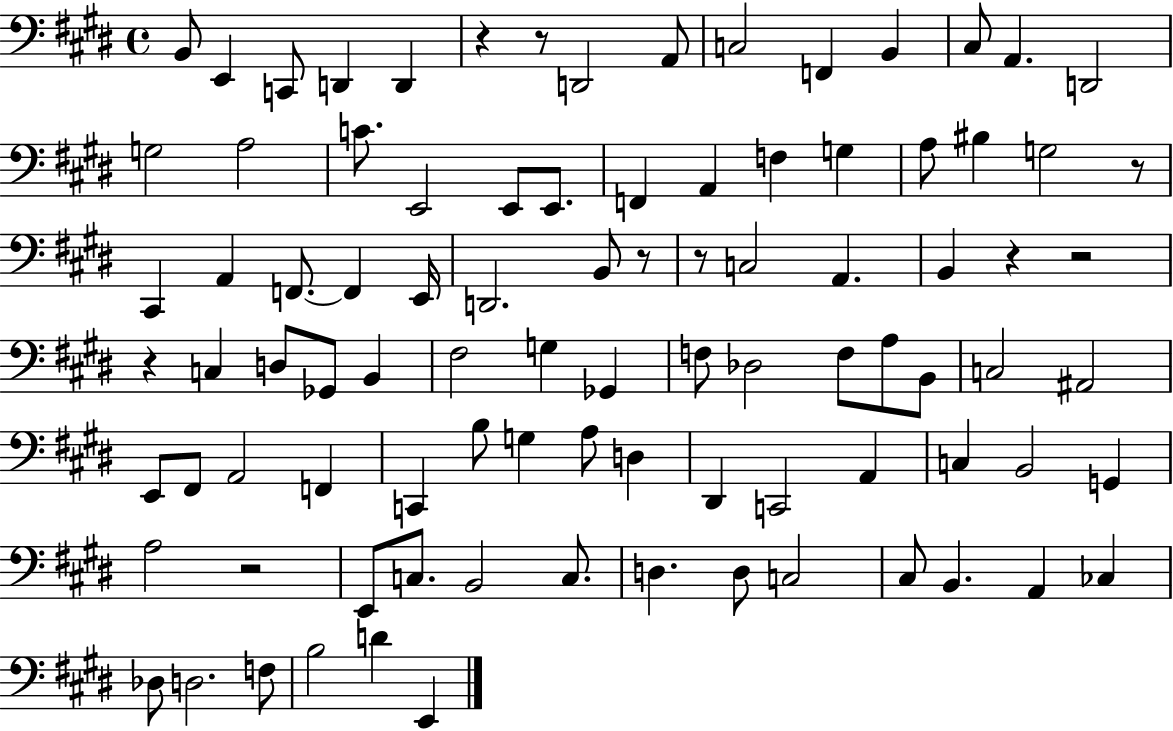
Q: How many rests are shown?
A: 9